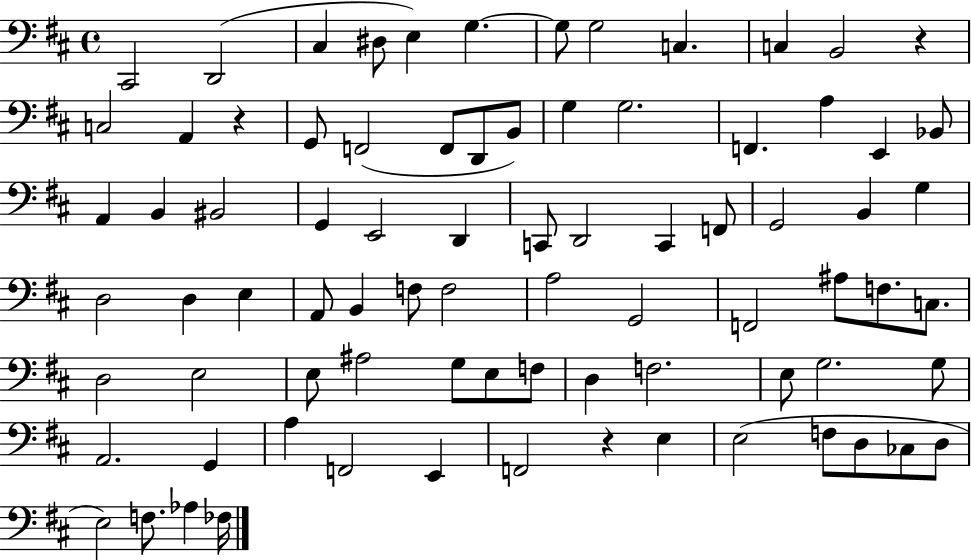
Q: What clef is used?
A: bass